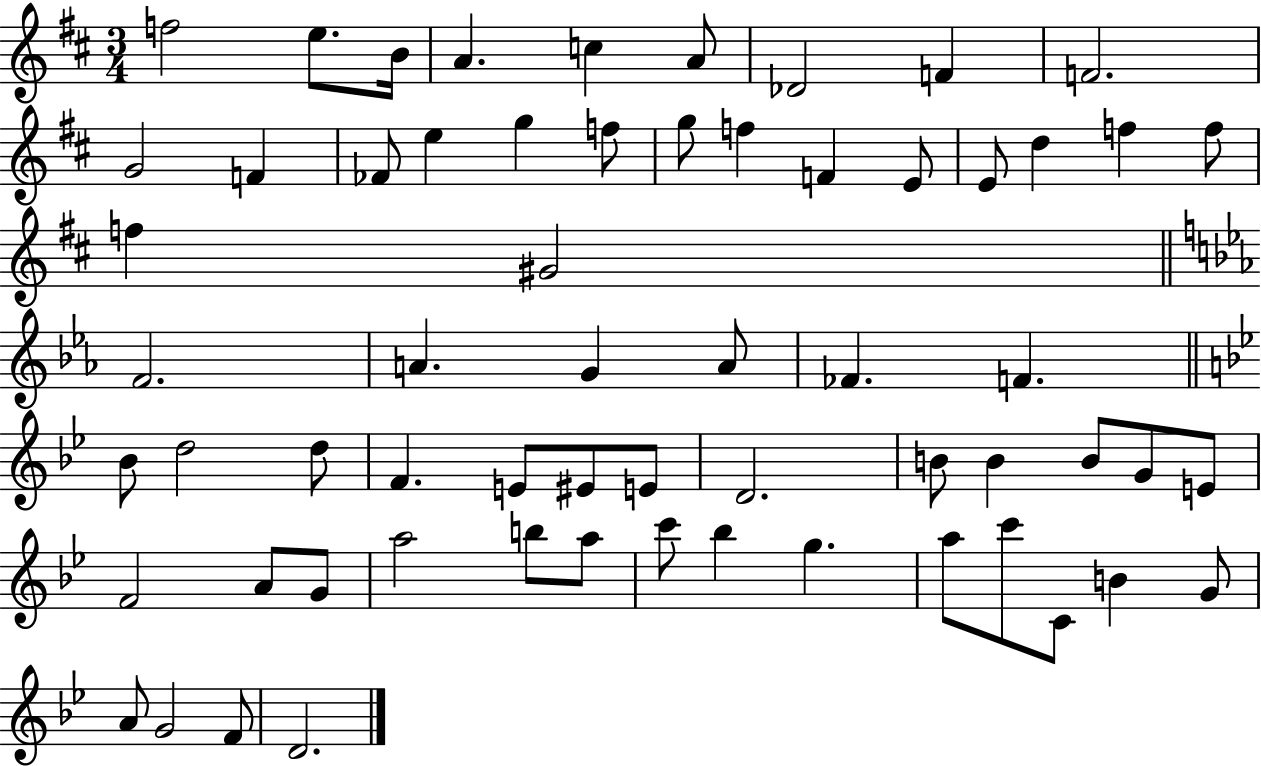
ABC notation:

X:1
T:
M:3/4
L:1/8
K:D
=f4 e3/2 B/2 | A3 =c2 A | _D4 =F2 | =F6 |
G4 =F2 | _F e2 g2 =f | g =f2 =F2 E | E d2 =f2 =f |
=f2 ^G4 ||
K:Cm
F6 | =A3 G2 =A | _F3 =F3 ||
K:Bb
B d4 d | F3 =E ^E =E | D6 | =B =B2 =B G =E |
F4 A G | a4 =b a | c' b2 g3 | a c' C =B2 G |
A G4 F | D6 |]